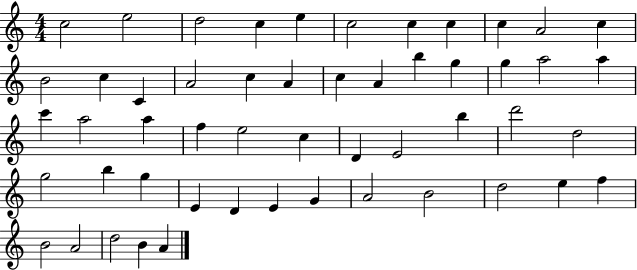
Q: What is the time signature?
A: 4/4